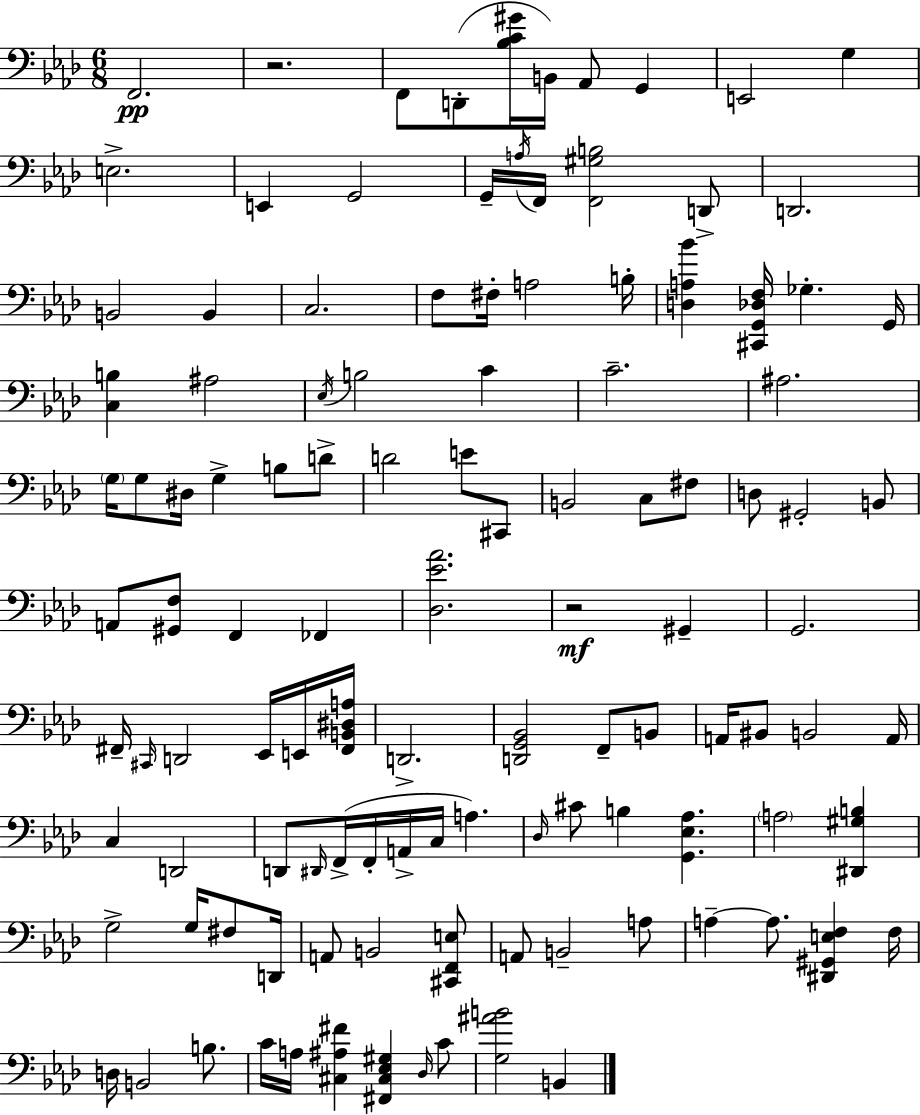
{
  \clef bass
  \numericTimeSignature
  \time 6/8
  \key aes \major
  f,2.\pp | r2. | f,8 d,8-.( <bes c' gis'>16 b,16) aes,8 g,4 | e,2 g4 | \break e2.-> | e,4 g,2 | g,16-- \acciaccatura { a16 } f,16 <f, gis b>2 d,8-> | d,2. | \break b,2 b,4 | c2. | f8 fis16-. a2 b16-. | <d a bes'>4 <cis, g, des f>16 ges4.-. g,16 | \break <c b>4 ais2 | \acciaccatura { ees16 } b2 c'4 | c'2.-- | ais2. | \break \parenthesize g16 g8 dis16 g4-> b8 d'8-> | d'2 e'8 cis,8 | b,2 c8 fis8 | d8 gis,2-. b,8 | \break a,8 <gis, f>8 f,4 fes,4 | <des ees' aes'>2. | r2\mf gis,4-- | g,2. | \break fis,16-- \grace { cis,16 } d,2 ees,16 e,16 <fis, b, dis a>16 | d,2.-> | <d, g, bes,>2 f,8-- b,8 | a,16 bis,8 b,2 a,16 | \break c4 d,2 | d,8 \grace { dis,16 }( f,16-> f,16-. a,16-> c16 a4.) | \grace { des16 } cis'8 b4 <g, ees aes>4. | \parenthesize a2 <dis, gis b>4 | \break g2-> g16 fis8 d,16 | a,8 b,2 <cis, f, e>8 | a,8 b,2-- a8 | a4--~ a8. <dis, gis, e f>4 f16 | \break d16 b,2 b8. | c'16 a16 <cis ais fis'>4 <fis, cis ees gis>4 \grace { des16 } c'8 | <g ais' b'>2 b,4 | \bar "|."
}